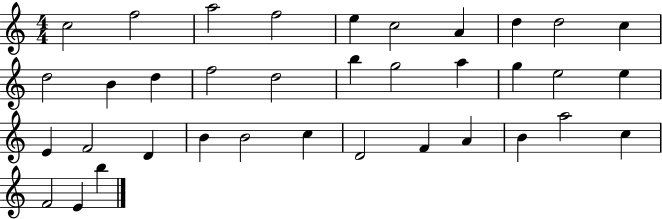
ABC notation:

X:1
T:
M:4/4
L:1/8
K:C
c4 f4 | a4 f4 | e2 c4 A2 | d2 d4 c2 |
d4 B2 d2 | f4 d4 | b2 g4 a2 | g2 e4 e2 |
E2 F4 D2 | B2 B4 c2 | D4 F2 A2 | B2 a4 c2 |
F4 E2 b2 |]